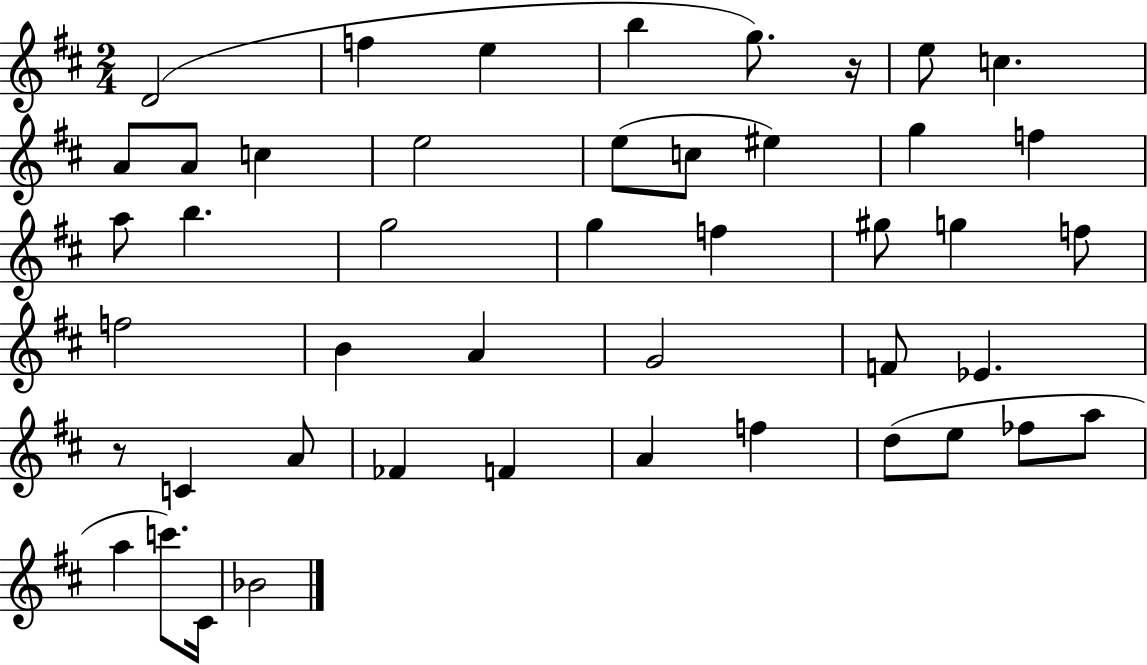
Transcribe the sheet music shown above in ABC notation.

X:1
T:
M:2/4
L:1/8
K:D
(D4 | =f2 e2 | b2 g3/2) z/2 | e =c3 |
A A =c2 | e4 | (e =c ^e2) | g2 =f2 |
a b3 | g4 | g2 =f2 | ^g =g2 =f |
=f4 | B2 A2 | G4 | =F _E3 |
z =C2 A | _F2 =F2 | A2 =f2 | (d e _f a |
a2 =c'3/2) ^C/2 | _B4 |]